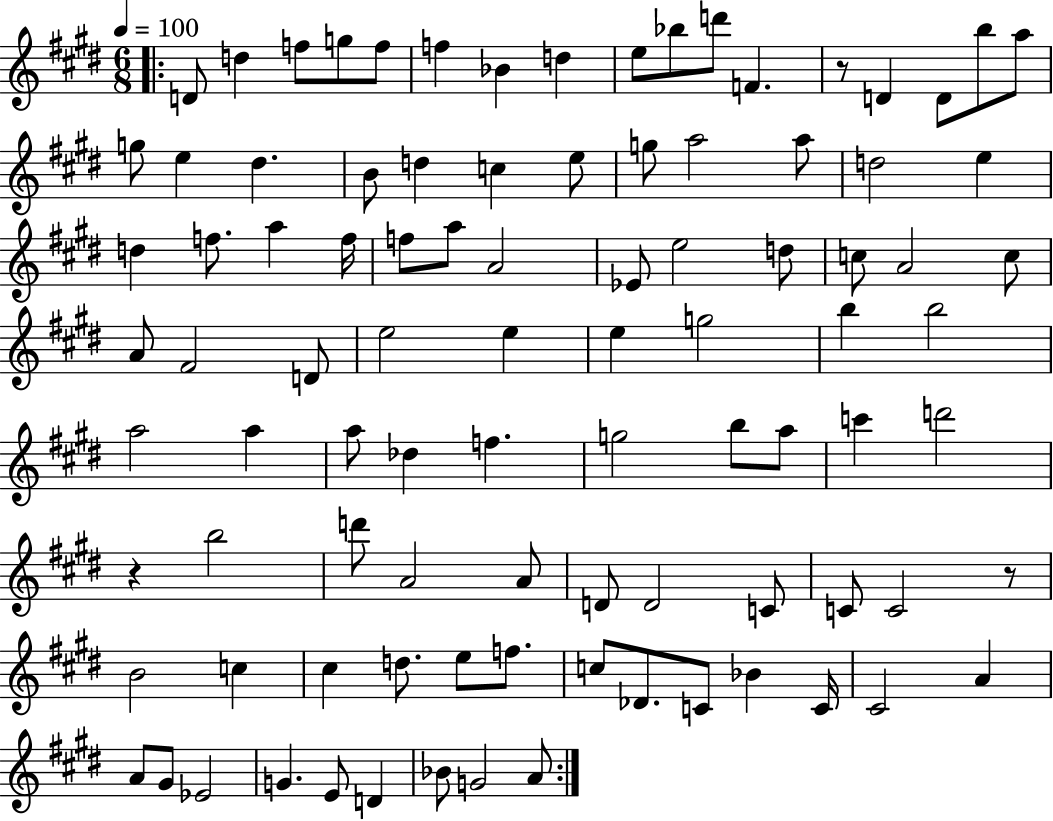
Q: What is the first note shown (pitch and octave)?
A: D4